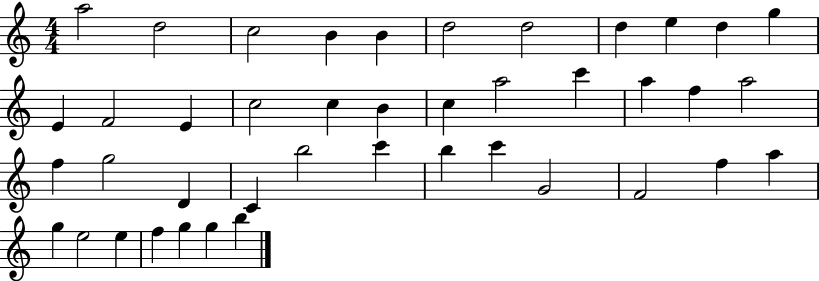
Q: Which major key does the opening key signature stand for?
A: C major